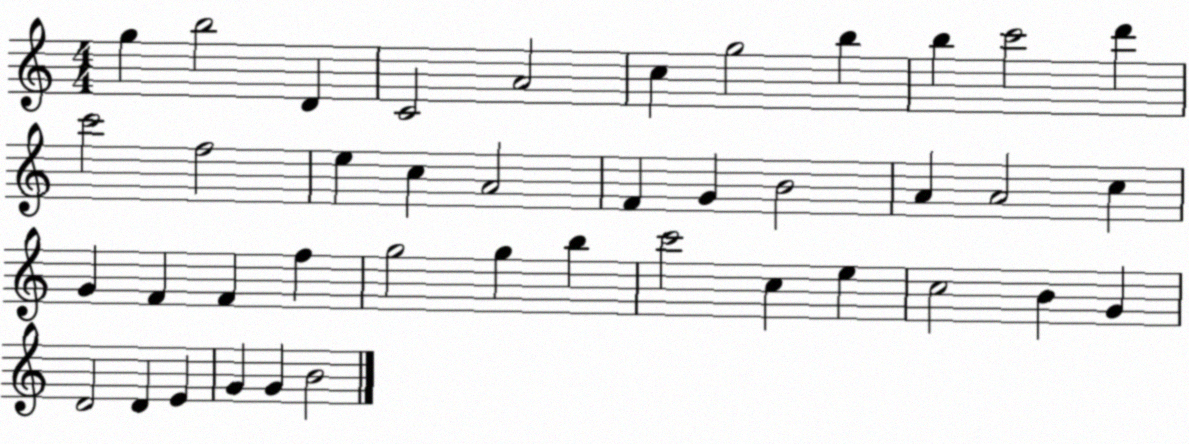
X:1
T:
M:4/4
L:1/8
K:C
g2 b4 D2 | C4 A4 | c2 g4 b2 | b2 c'4 d'2 |
c'4 f4 | e2 c2 A4 | F2 G2 B4 | A2 A4 c2 |
G2 F2 F2 f2 | g4 g2 b2 | c'4 c2 e2 | c4 B2 G2 |
D4 D2 E2 | G2 G2 B4 |]